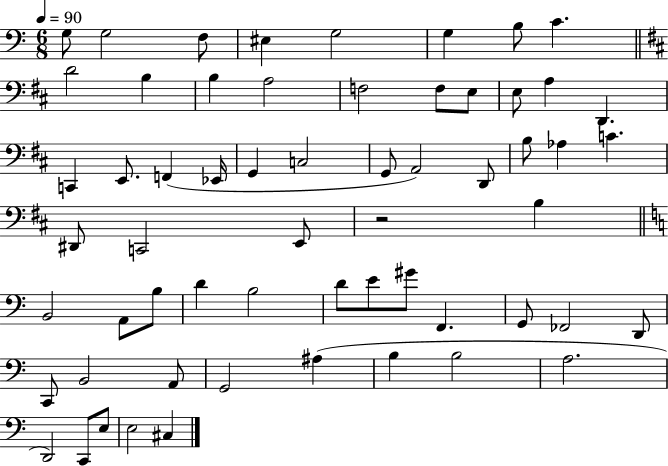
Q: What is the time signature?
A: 6/8